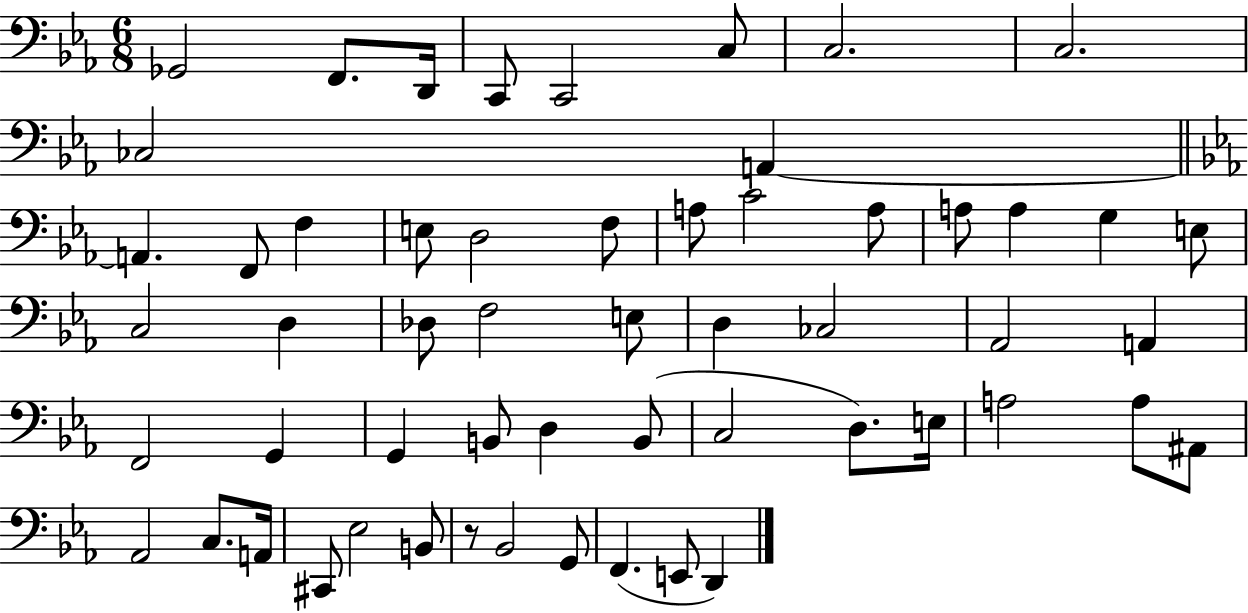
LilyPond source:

{
  \clef bass
  \numericTimeSignature
  \time 6/8
  \key ees \major
  ges,2 f,8. d,16 | c,8 c,2 c8 | c2. | c2. | \break ces2 a,4~ | \bar "||" \break \key ees \major a,4. f,8 f4 | e8 d2 f8 | a8 c'2 a8 | a8 a4 g4 e8 | \break c2 d4 | des8 f2 e8 | d4 ces2 | aes,2 a,4 | \break f,2 g,4 | g,4 b,8 d4 b,8( | c2 d8.) e16 | a2 a8 ais,8 | \break aes,2 c8. a,16 | cis,8 ees2 b,8 | r8 bes,2 g,8 | f,4.( e,8 d,4) | \break \bar "|."
}